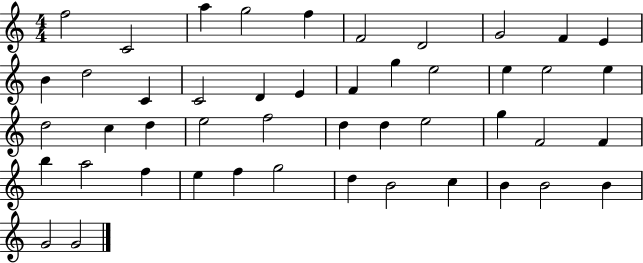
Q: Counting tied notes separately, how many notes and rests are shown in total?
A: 47